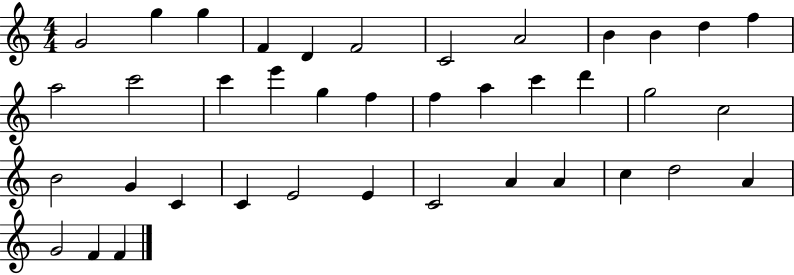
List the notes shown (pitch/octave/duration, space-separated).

G4/h G5/q G5/q F4/q D4/q F4/h C4/h A4/h B4/q B4/q D5/q F5/q A5/h C6/h C6/q E6/q G5/q F5/q F5/q A5/q C6/q D6/q G5/h C5/h B4/h G4/q C4/q C4/q E4/h E4/q C4/h A4/q A4/q C5/q D5/h A4/q G4/h F4/q F4/q